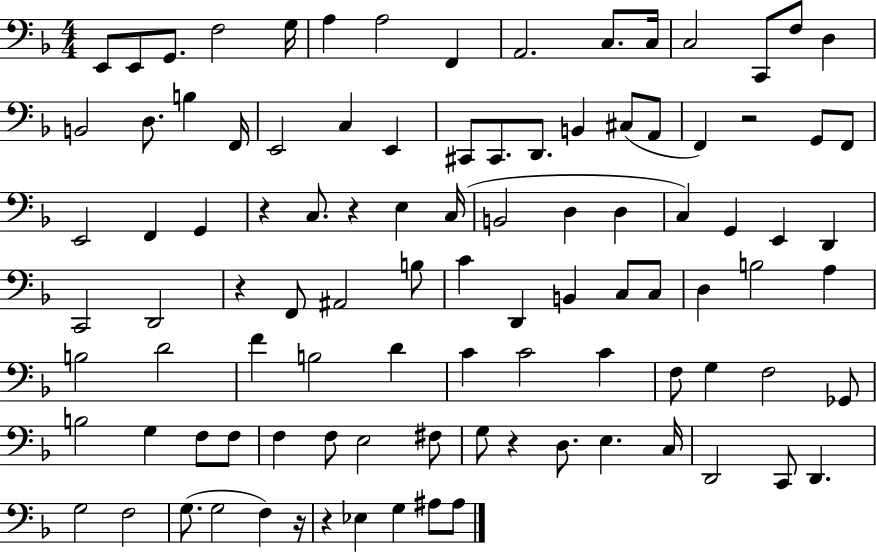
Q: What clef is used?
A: bass